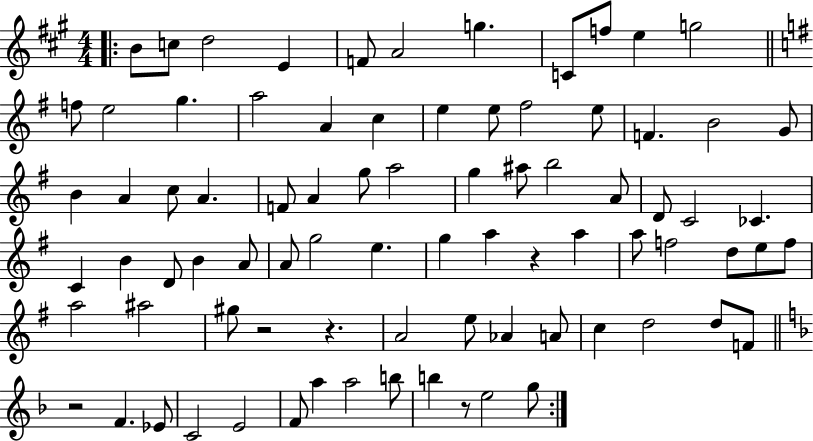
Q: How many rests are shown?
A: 5